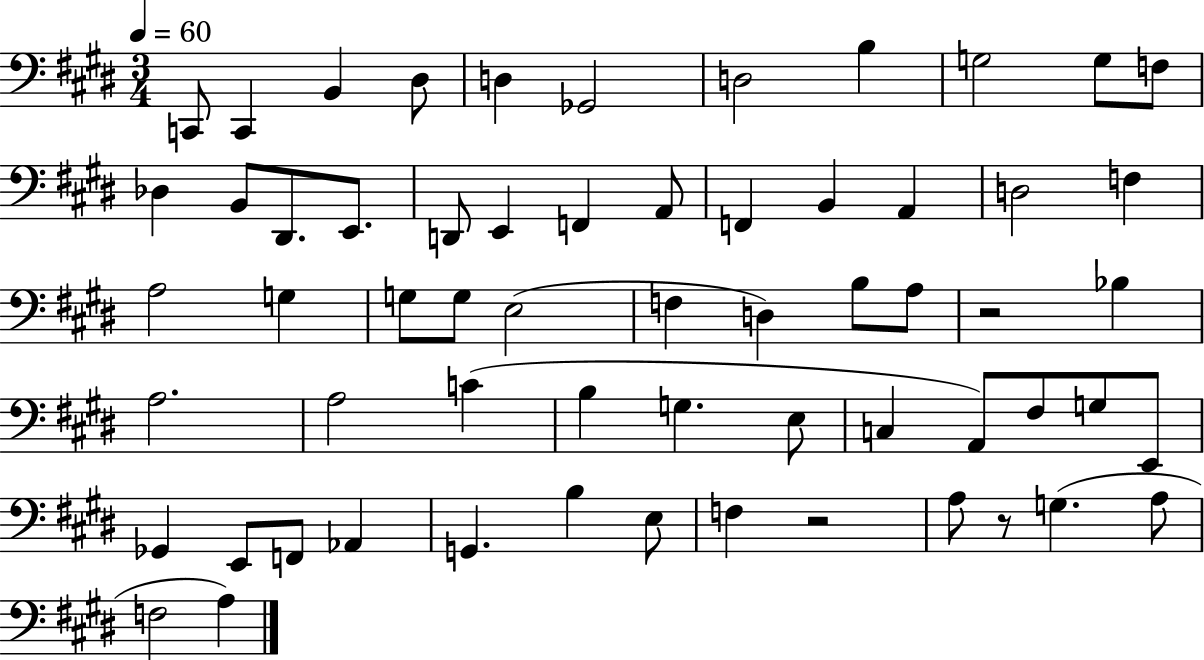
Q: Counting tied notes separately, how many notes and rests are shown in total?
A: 61